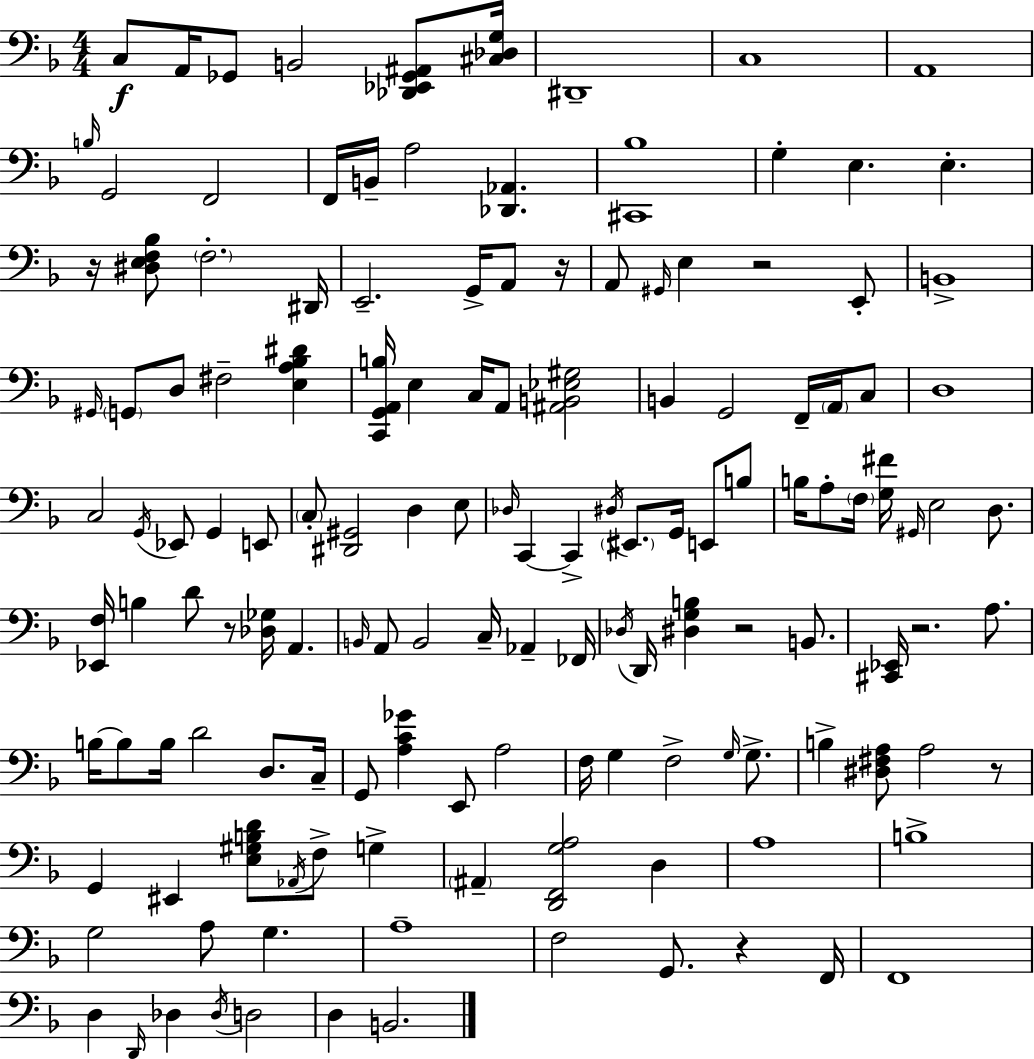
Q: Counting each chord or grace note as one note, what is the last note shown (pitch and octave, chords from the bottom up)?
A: B2